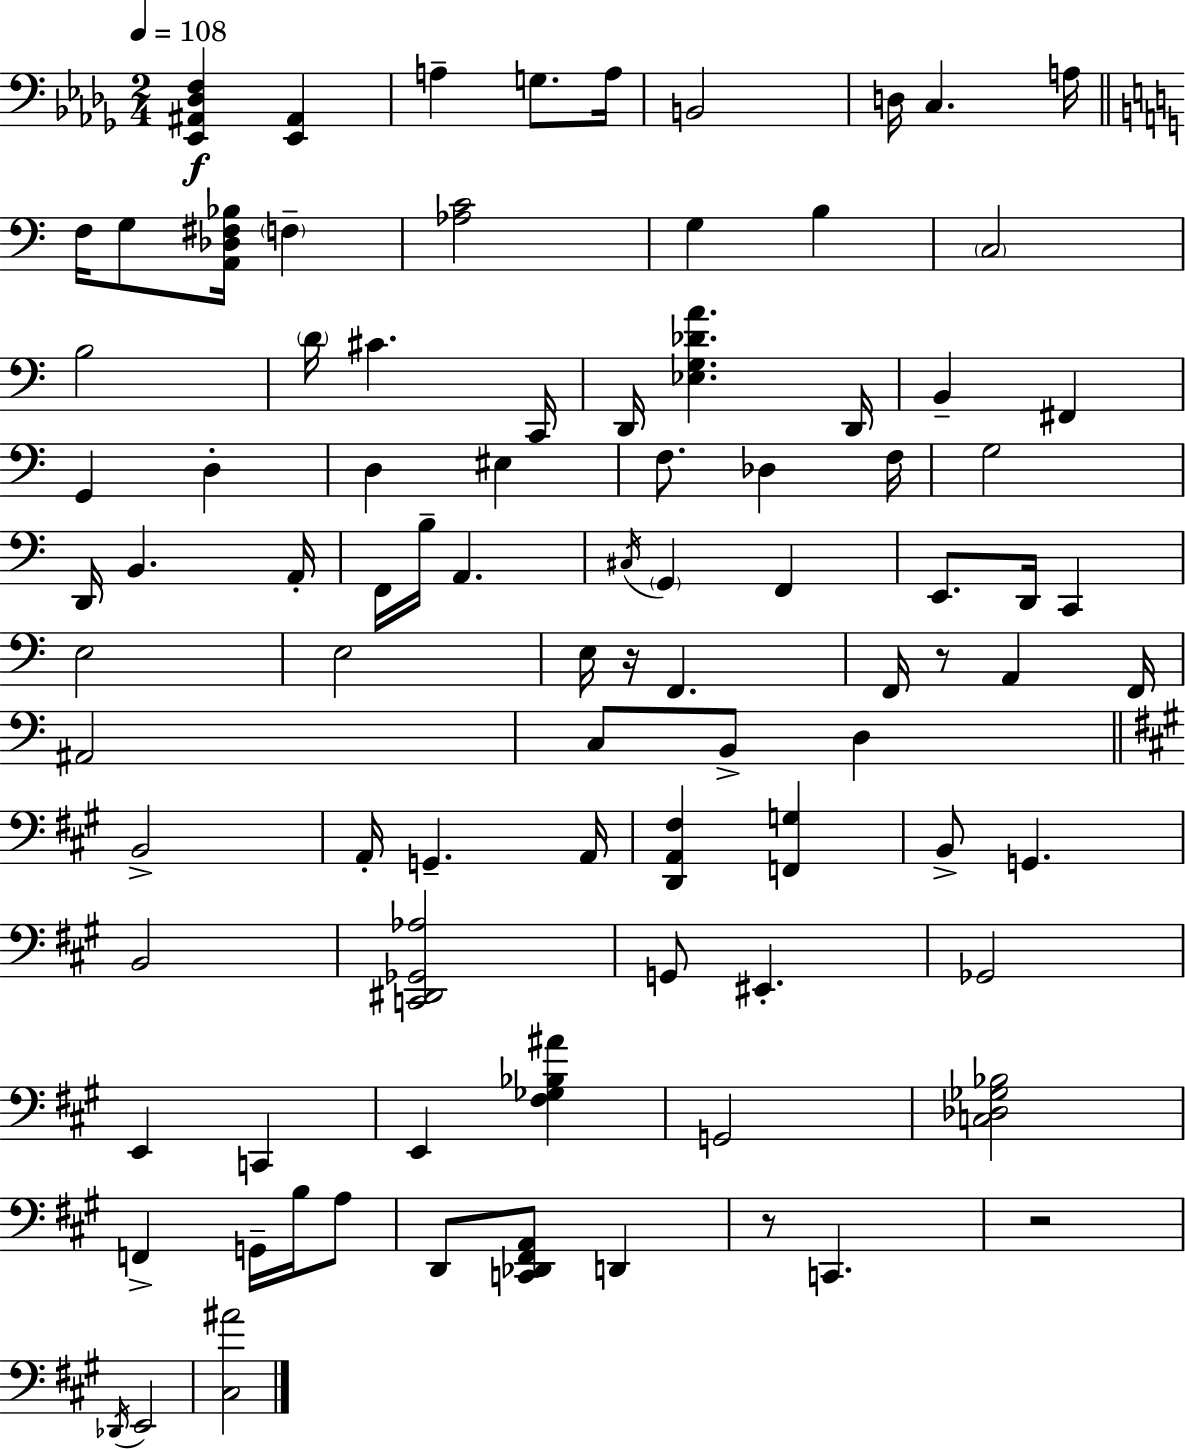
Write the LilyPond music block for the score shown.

{
  \clef bass
  \numericTimeSignature
  \time 2/4
  \key bes \minor
  \tempo 4 = 108
  <ees, ais, des f>4\f <ees, ais,>4 | a4-- g8. a16 | b,2 | d16 c4. a16 | \break \bar "||" \break \key a \minor f16 g8 <a, des fis bes>16 \parenthesize f4-- | <aes c'>2 | g4 b4 | \parenthesize c2 | \break b2 | \parenthesize d'16 cis'4. c,16 | d,16 <ees g des' a'>4. d,16 | b,4-- fis,4 | \break g,4 d4-. | d4 eis4 | f8. des4 f16 | g2 | \break d,16 b,4. a,16-. | f,16 b16-- a,4. | \acciaccatura { cis16 } \parenthesize g,4 f,4 | e,8. d,16 c,4 | \break e2 | e2 | e16 r16 f,4. | f,16 r8 a,4 f,16 | \break ais,2 | c8 b,8-> d4 | \bar "||" \break \key a \major b,2-> | a,16-. g,4.-- a,16 | <d, a, fis>4 <f, g>4 | b,8-> g,4. | \break b,2 | <c, dis, ges, aes>2 | g,8 eis,4.-. | ges,2 | \break e,4 c,4 | e,4 <fis ges bes ais'>4 | g,2 | <c des ges bes>2 | \break f,4-> g,16-- b16 a8 | d,8 <c, des, fis, a,>8 d,4 | r8 c,4. | r2 | \break \acciaccatura { des,16 } e,2 | <cis ais'>2 | \bar "|."
}